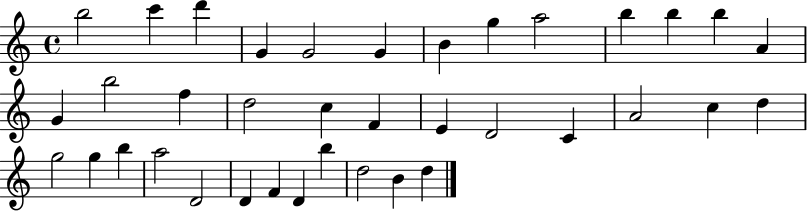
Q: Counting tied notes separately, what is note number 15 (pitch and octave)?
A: B5